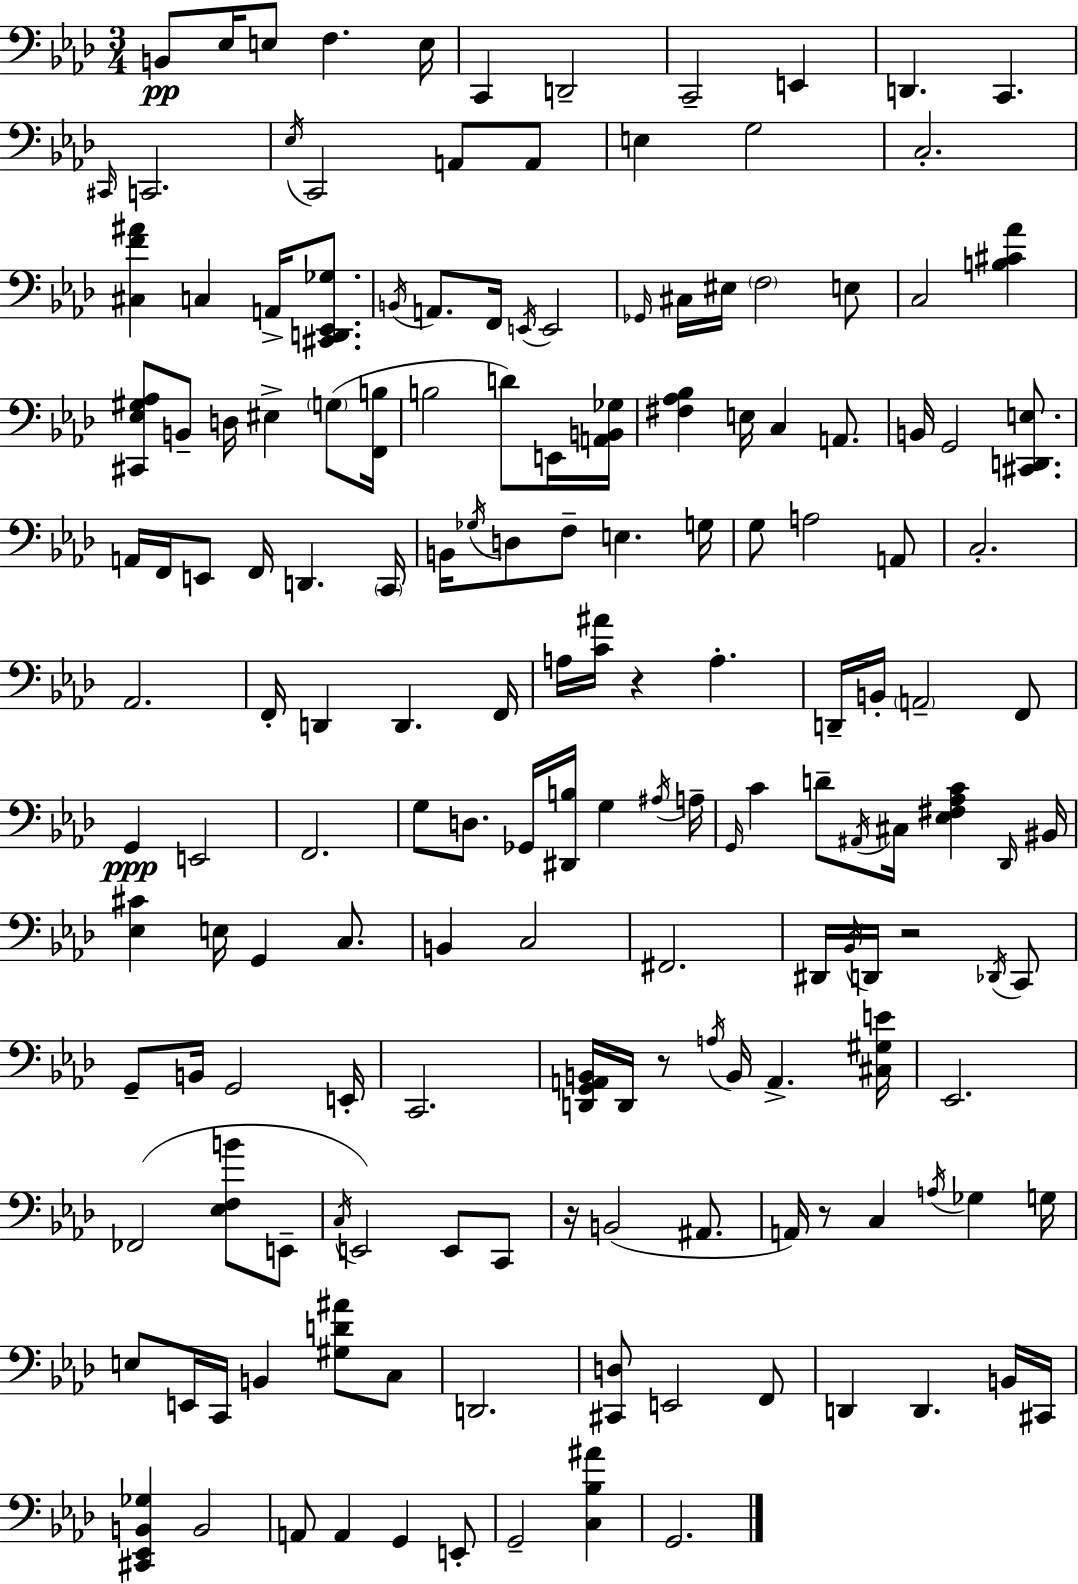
{
  \clef bass
  \numericTimeSignature
  \time 3/4
  \key f \minor
  b,8\pp ees16 e8 f4. e16 | c,4 d,2-- | c,2-- e,4 | d,4. c,4. | \break \grace { cis,16 } c,2. | \acciaccatura { ees16 } c,2 a,8 a,8 | e4 g2 | c2.-. | \break <cis f' ais'>4 c4 a,16-> <cis, d, ees, ges>8. | \acciaccatura { b,16 } a,8. f,16 \acciaccatura { e,16 } e,2 | \grace { ges,16 } cis16 eis16 \parenthesize f2 e8 | c2 <b cis' aes'>4 | \break <cis, ees gis aes>8 b,8-- d16 eis4-> \parenthesize g8( <f, b>16 | b2 d'8) e,16 <a, b, ges>16 | <fis aes bes>4 e16 c4 a,8. | b,16 g,2 <cis, d, e>8. | \break a,16 f,16 e,8 f,16 d,4. \parenthesize c,16 | b,16 \acciaccatura { ges16 } d8 f8-- e4. g16 | g8 a2 a,8 | c2.-. | \break aes,2. | f,16-. d,4 d,4. f,16 | a16 <c' ais'>16 r4 a4.-. | d,16-- b,16-. \parenthesize a,2-- f,8 | \break g,4\ppp e,2 | f,2. | g8 d8. ges,16 <dis, b>16 g4 \acciaccatura { ais16 } a16-- | \grace { g,16 } c'4 d'8-- \acciaccatura { ais,16 } cis16 <ees fis aes c'>4 \grace { des,16 } bis,16 | \break <ees cis'>4 e16 g,4 c8. | b,4 c2 | fis,2. | dis,16 \acciaccatura { bes,16 } d,16 r2 \acciaccatura { des,16 } c,8 | \break g,8-- b,16 g,2 e,16-. | c,2. | <d, g, a, b,>16 d,16 r8 \acciaccatura { a16 } b,16 a,4.-> <cis gis e'>16 | ees,2. | \break fes,2( <ees f b'>8 e,8-- | \acciaccatura { c16 }) e,2 e,8 c,8 | r16 b,2( ais,8. | a,16) r8 c4 \acciaccatura { a16 } ges4 g16 | \break e8 e,16 c,16 b,4 <gis d' ais'>8 c8 | d,2. | <cis, d>8 e,2 f,8 | d,4 d,4. b,16 cis,16 | \break <cis, ees, b, ges>4 b,2 | a,8 a,4 g,4 e,8-. | g,2-- <c bes ais'>4 | g,2. | \break \bar "|."
}